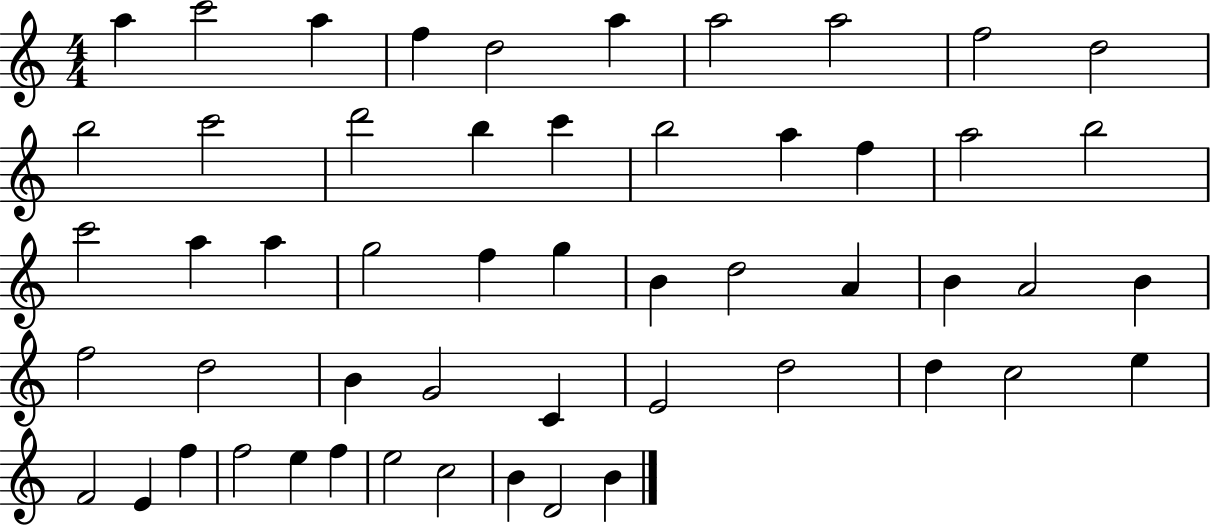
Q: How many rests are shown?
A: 0